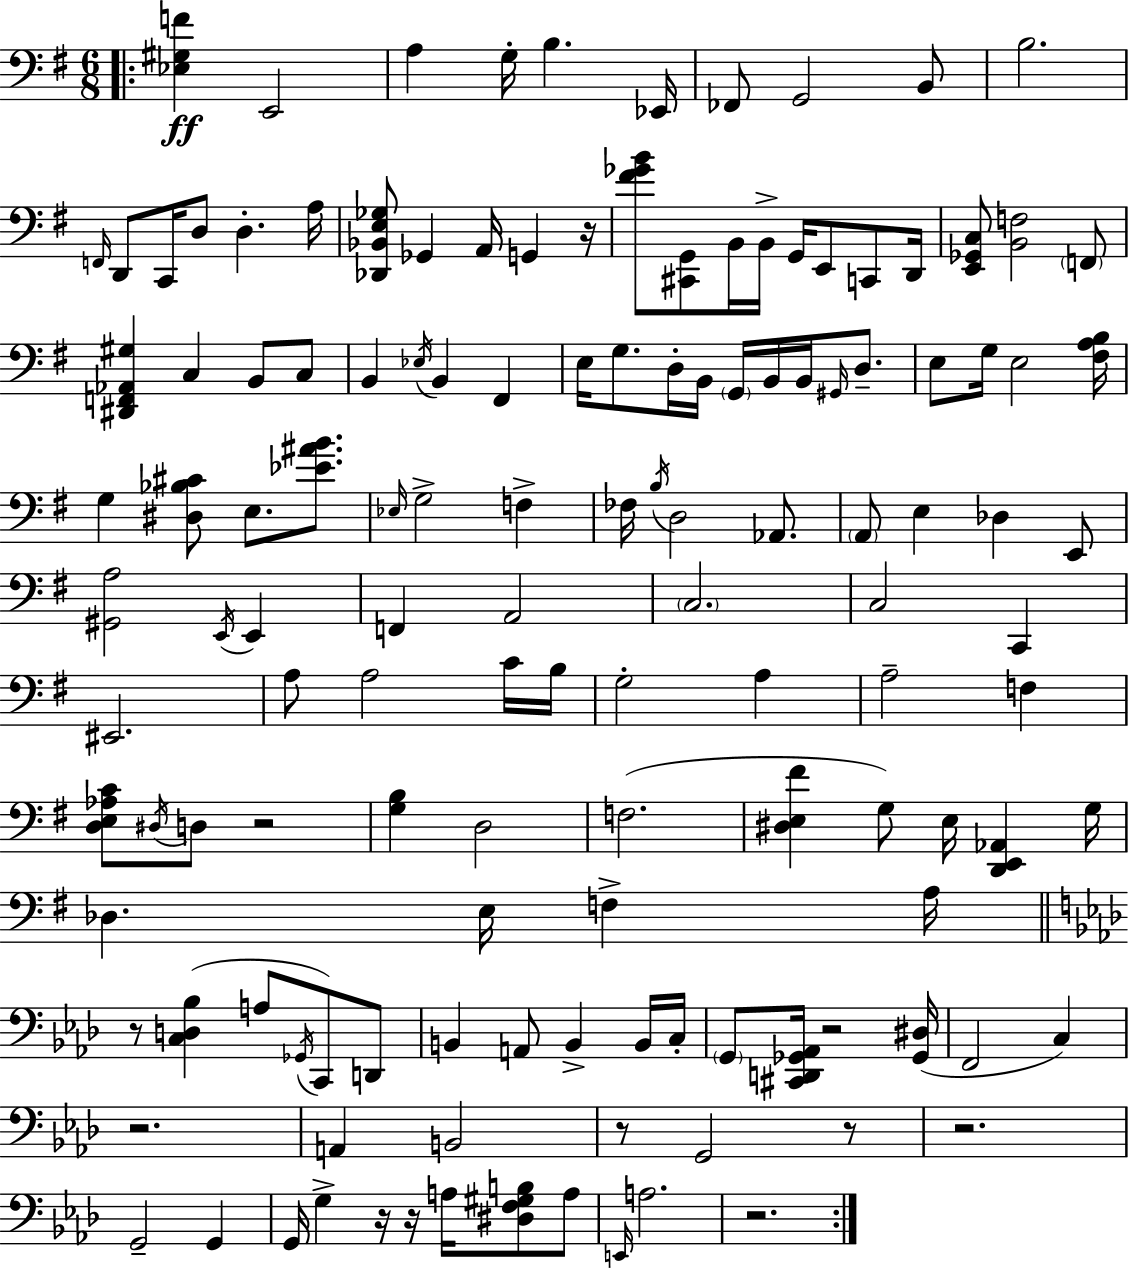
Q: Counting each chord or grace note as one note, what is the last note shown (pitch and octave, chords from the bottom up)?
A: A3